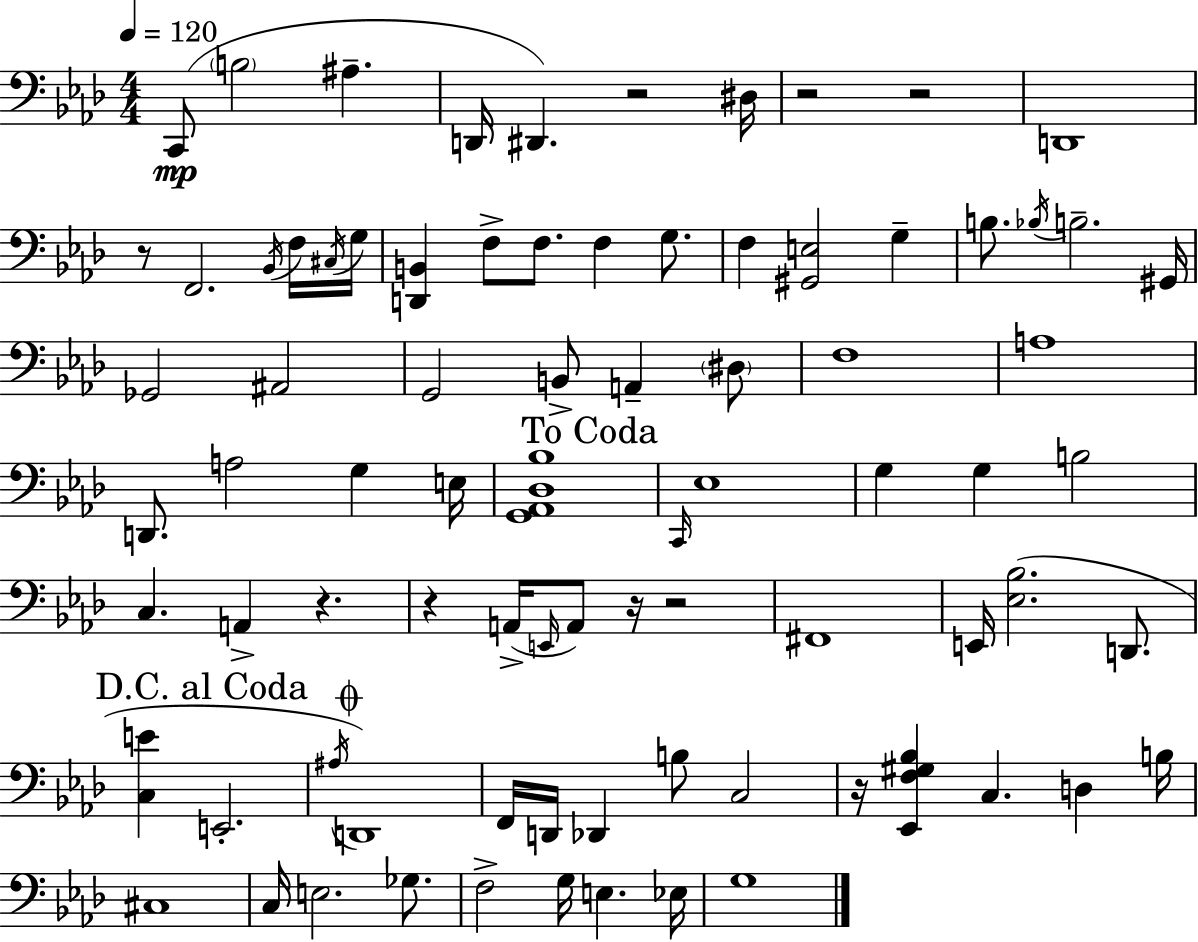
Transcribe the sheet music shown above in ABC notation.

X:1
T:
M:4/4
L:1/8
Q:1/4=120
K:Ab clef=bass
(!mp!C,, =B,4 !tenuto!^A,3 | =D,,/2 ^D,,3) z4 ^D,/2 | z4 z4 | =D,,8 |
z F,,6 {/B,,/2} F,/2 {/^C,/2} G,/2 | [=D,,=B,,]2 !accent!F, F,3/2 F,2 G,3/2 | F,2 [^G,,=E,]4 !tenuto!=G,2 | =B,3/2 {/_B,/2} !tenuto!=B,6 ^G,,/2 |
_G,,4 ^A,,4 | G,,4 !accent!=B,, !tenuto!=A,,2 ^D, | F,8 | =A,8 |
=D,,3/2 =A,4 G,2 =E,/2 | [G,,A,,D,B,]8 "^To Coda"| {C,,/2} E,8 | G,2 G,2 =B,4 |
C,3 !accent!=A,,2 z3 | z2 (!accent!=A,,/2 {=E,,/2} =A,,) z/2 z4 | ^F,,8 | =E,,/2 ([_E,B,]6 =D,,3/2 |
[C,=E]2 .=E,,6 "^D.C. al Coda"| {/^A,/2} !coda!=D,,8) | F,,/2 =D,,/2 _D,,2 =B, C,4 | z/2 [E,,F,^G,B,]2 C,3 =D,2 =B,/2 |
^C,8 | C,/2 =E,6 _G,3/2 | !accent!F,4 G,/2 =E,3 _E,/2 | G,8 |]